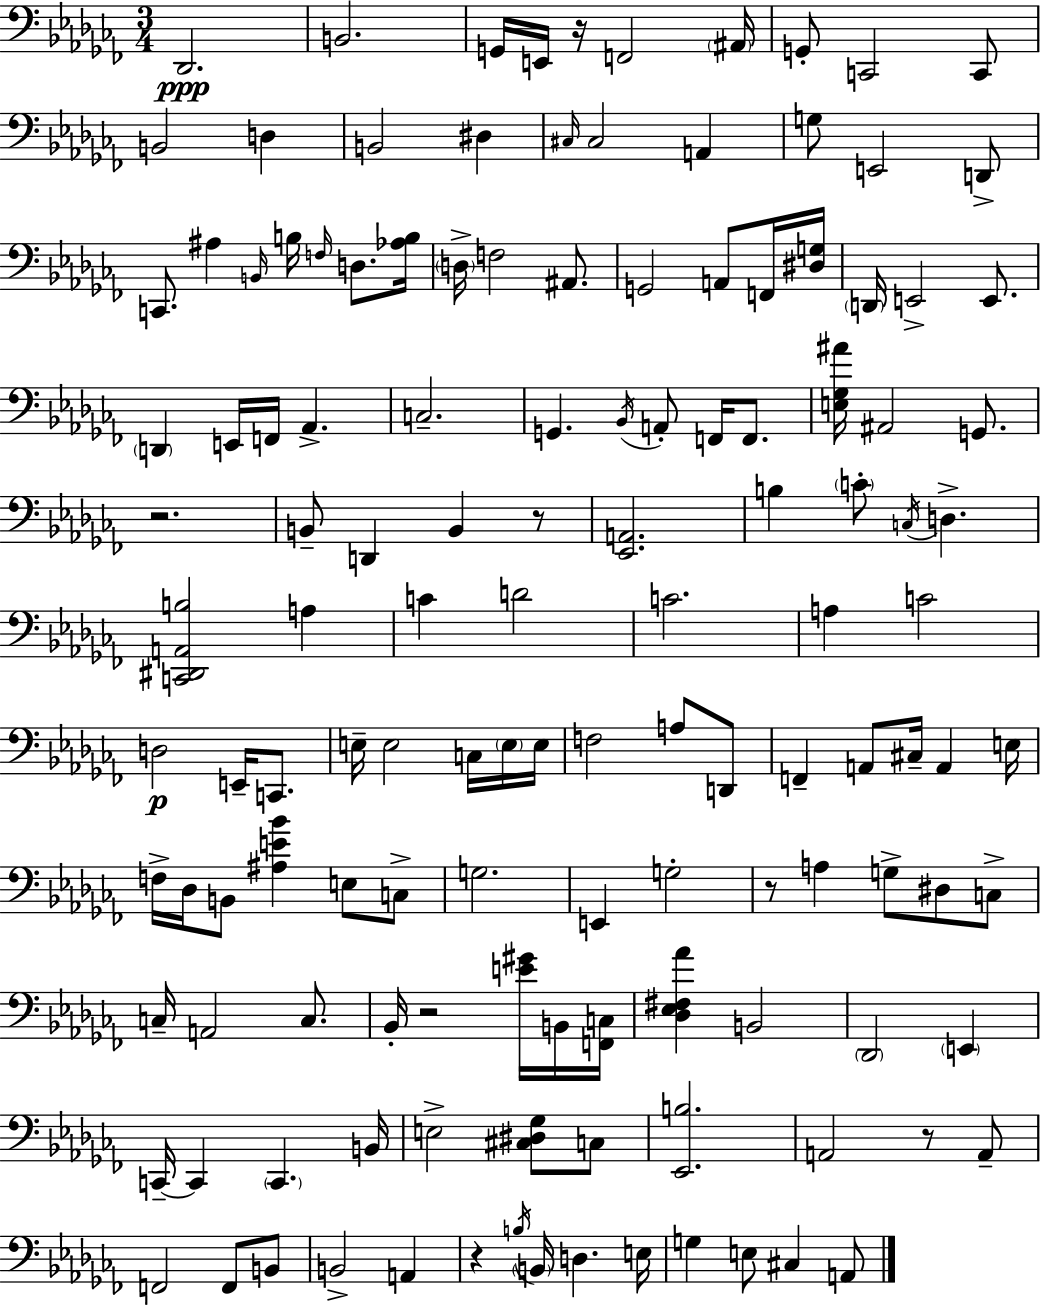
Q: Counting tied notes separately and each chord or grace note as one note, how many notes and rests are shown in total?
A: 134